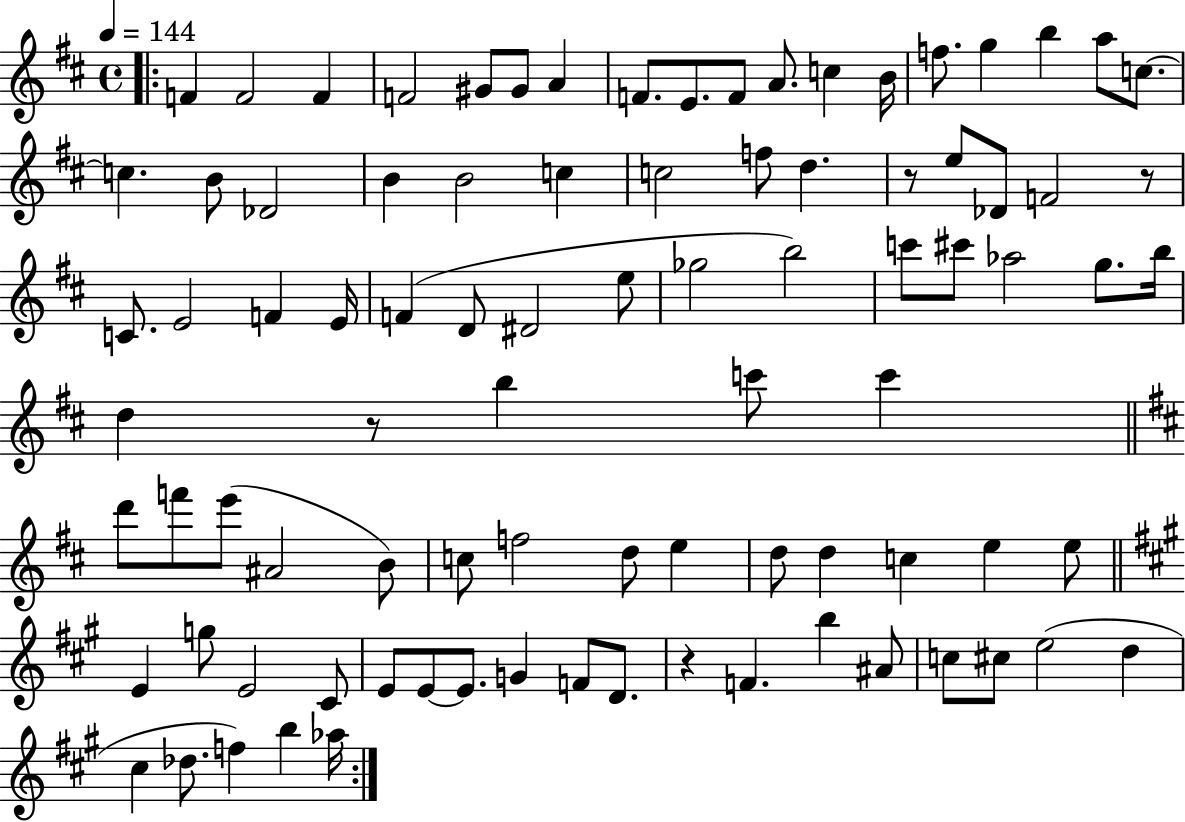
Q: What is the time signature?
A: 4/4